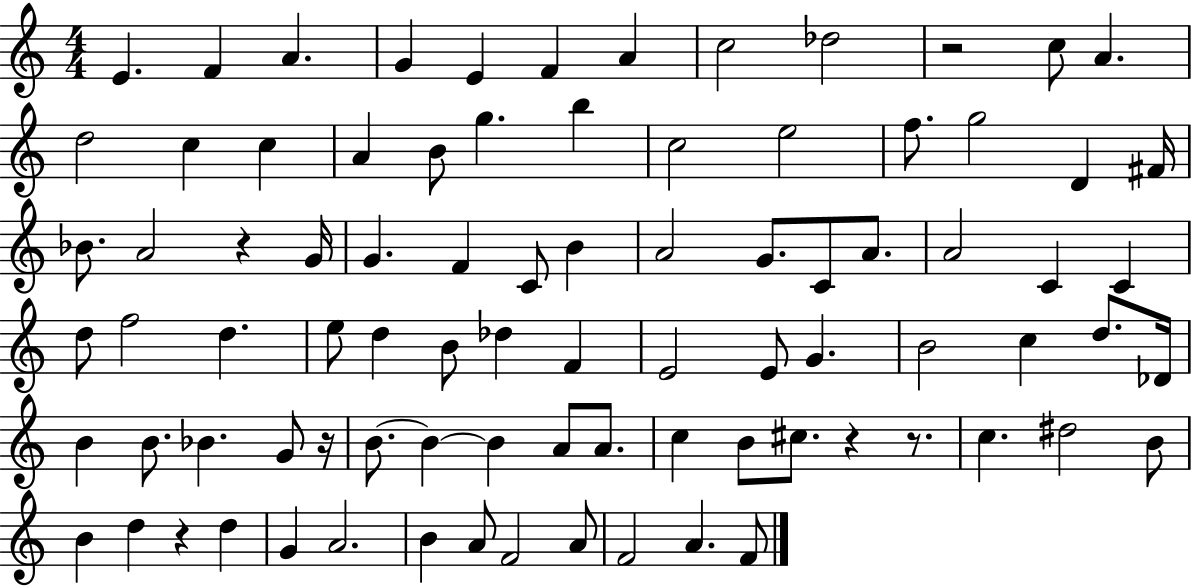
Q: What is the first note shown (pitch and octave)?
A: E4